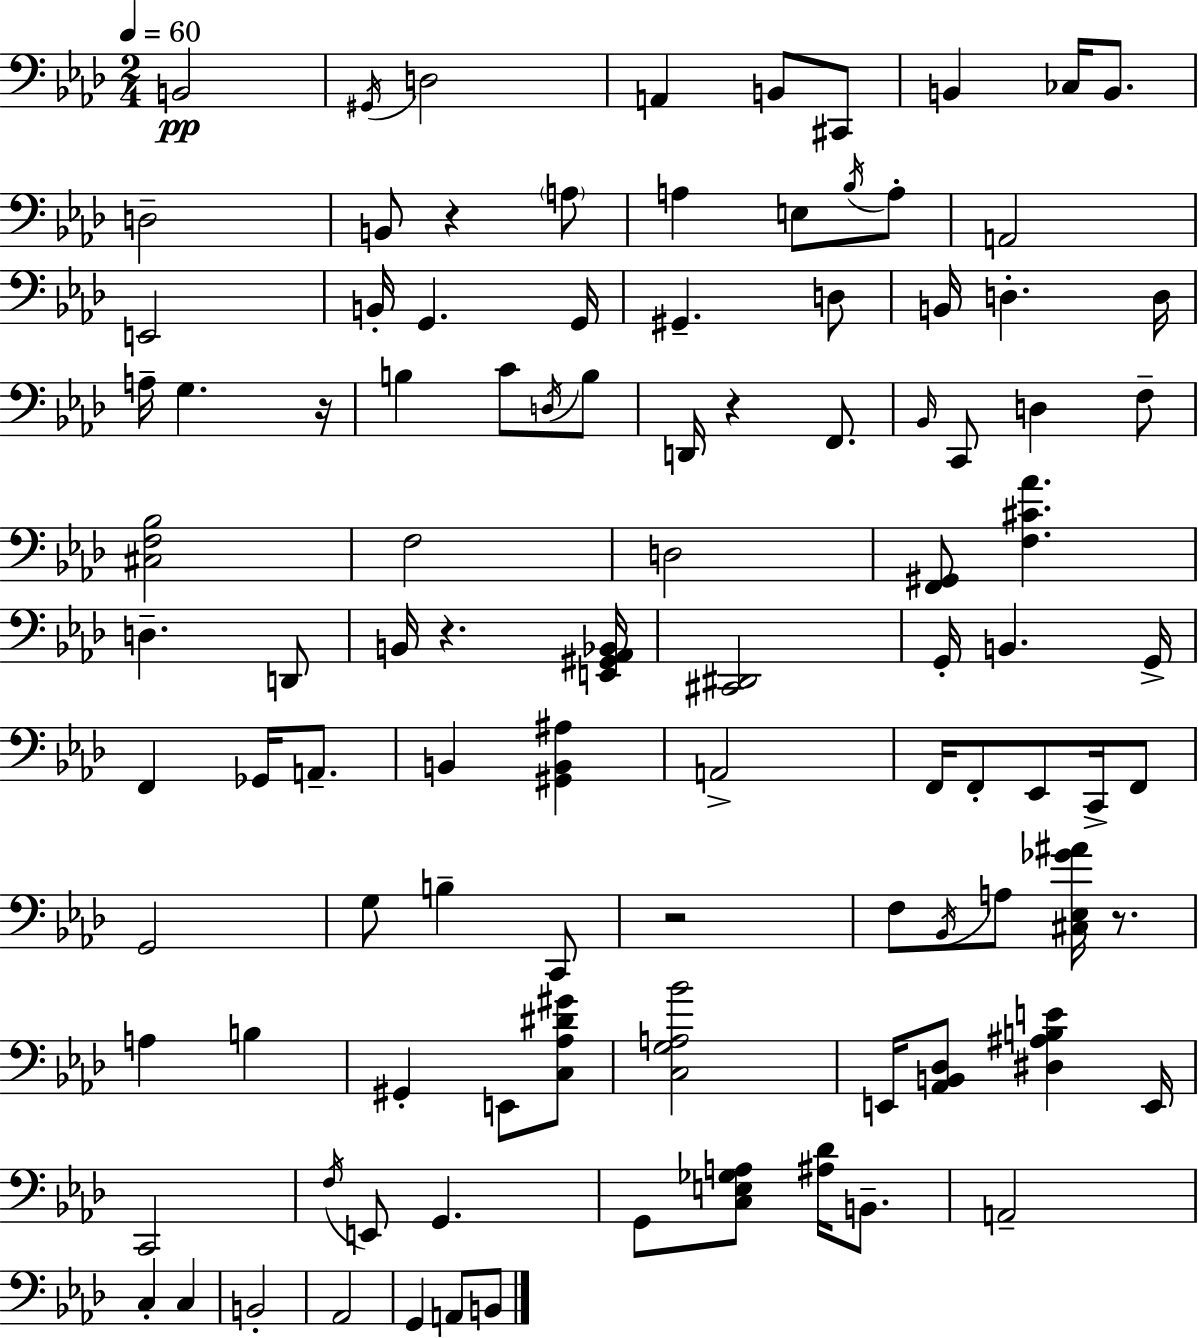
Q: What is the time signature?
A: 2/4